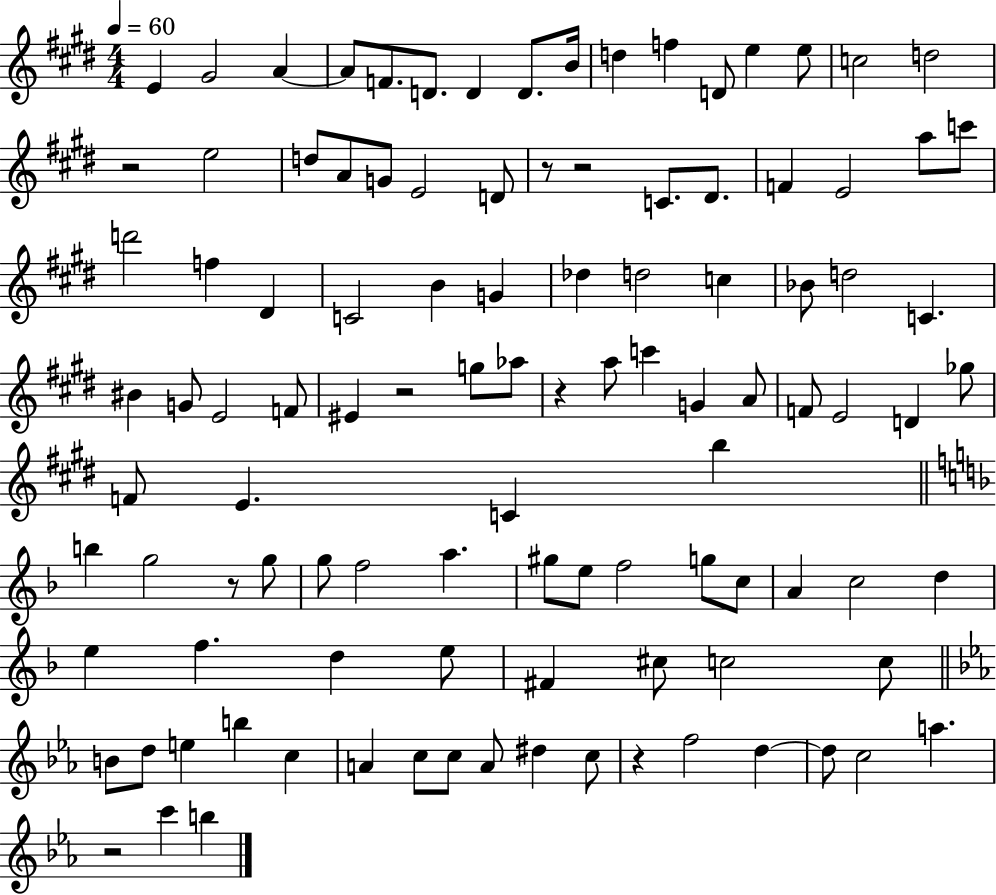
{
  \clef treble
  \numericTimeSignature
  \time 4/4
  \key e \major
  \tempo 4 = 60
  e'4 gis'2 a'4~ | a'8 f'8. d'8. d'4 d'8. b'16 | d''4 f''4 d'8 e''4 e''8 | c''2 d''2 | \break r2 e''2 | d''8 a'8 g'8 e'2 d'8 | r8 r2 c'8. dis'8. | f'4 e'2 a''8 c'''8 | \break d'''2 f''4 dis'4 | c'2 b'4 g'4 | des''4 d''2 c''4 | bes'8 d''2 c'4. | \break bis'4 g'8 e'2 f'8 | eis'4 r2 g''8 aes''8 | r4 a''8 c'''4 g'4 a'8 | f'8 e'2 d'4 ges''8 | \break f'8 e'4. c'4 b''4 | \bar "||" \break \key f \major b''4 g''2 r8 g''8 | g''8 f''2 a''4. | gis''8 e''8 f''2 g''8 c''8 | a'4 c''2 d''4 | \break e''4 f''4. d''4 e''8 | fis'4 cis''8 c''2 c''8 | \bar "||" \break \key c \minor b'8 d''8 e''4 b''4 c''4 | a'4 c''8 c''8 a'8 dis''4 c''8 | r4 f''2 d''4~ | d''8 c''2 a''4. | \break r2 c'''4 b''4 | \bar "|."
}